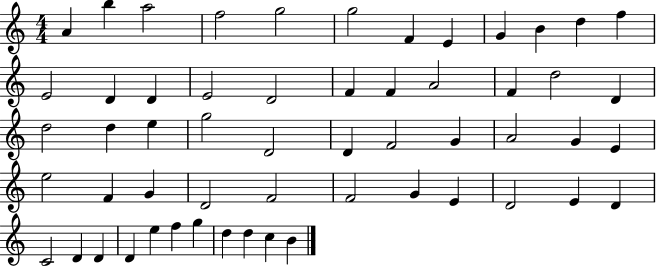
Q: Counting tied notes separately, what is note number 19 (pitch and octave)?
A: F4